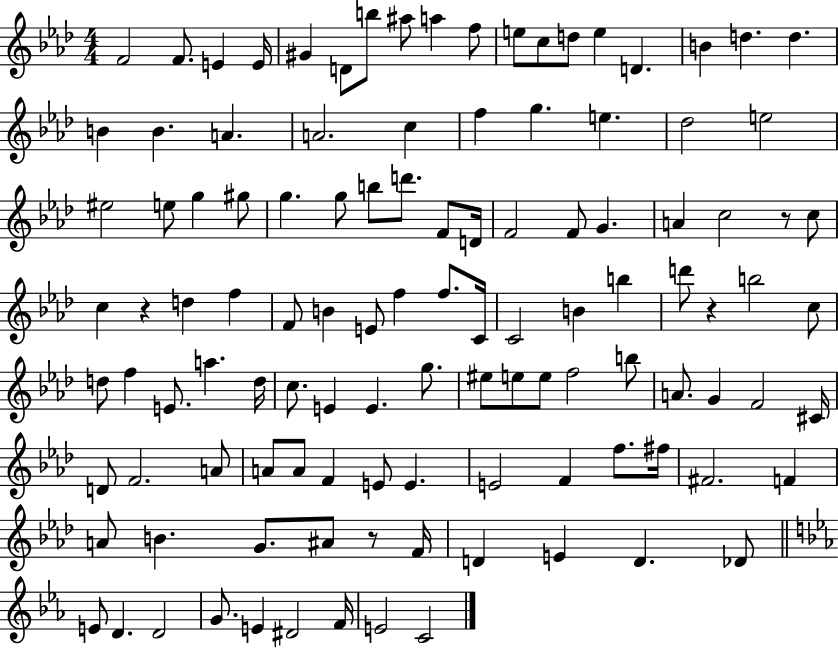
{
  \clef treble
  \numericTimeSignature
  \time 4/4
  \key aes \major
  f'2 f'8. e'4 e'16 | gis'4 d'8 b''8 ais''8 a''4 f''8 | e''8 c''8 d''8 e''4 d'4. | b'4 d''4. d''4. | \break b'4 b'4. a'4. | a'2. c''4 | f''4 g''4. e''4. | des''2 e''2 | \break eis''2 e''8 g''4 gis''8 | g''4. g''8 b''8 d'''8. f'8 d'16 | f'2 f'8 g'4. | a'4 c''2 r8 c''8 | \break c''4 r4 d''4 f''4 | f'8 b'4 e'8 f''4 f''8. c'16 | c'2 b'4 b''4 | d'''8 r4 b''2 c''8 | \break d''8 f''4 e'8. a''4. d''16 | c''8. e'4 e'4. g''8. | eis''8 e''8 e''8 f''2 b''8 | a'8. g'4 f'2 cis'16 | \break d'8 f'2. a'8 | a'8 a'8 f'4 e'8 e'4. | e'2 f'4 f''8. fis''16 | fis'2. f'4 | \break a'8 b'4. g'8. ais'8 r8 f'16 | d'4 e'4 d'4. des'8 | \bar "||" \break \key c \minor e'8 d'4. d'2 | g'8. e'4 dis'2 f'16 | e'2 c'2 | \bar "|."
}